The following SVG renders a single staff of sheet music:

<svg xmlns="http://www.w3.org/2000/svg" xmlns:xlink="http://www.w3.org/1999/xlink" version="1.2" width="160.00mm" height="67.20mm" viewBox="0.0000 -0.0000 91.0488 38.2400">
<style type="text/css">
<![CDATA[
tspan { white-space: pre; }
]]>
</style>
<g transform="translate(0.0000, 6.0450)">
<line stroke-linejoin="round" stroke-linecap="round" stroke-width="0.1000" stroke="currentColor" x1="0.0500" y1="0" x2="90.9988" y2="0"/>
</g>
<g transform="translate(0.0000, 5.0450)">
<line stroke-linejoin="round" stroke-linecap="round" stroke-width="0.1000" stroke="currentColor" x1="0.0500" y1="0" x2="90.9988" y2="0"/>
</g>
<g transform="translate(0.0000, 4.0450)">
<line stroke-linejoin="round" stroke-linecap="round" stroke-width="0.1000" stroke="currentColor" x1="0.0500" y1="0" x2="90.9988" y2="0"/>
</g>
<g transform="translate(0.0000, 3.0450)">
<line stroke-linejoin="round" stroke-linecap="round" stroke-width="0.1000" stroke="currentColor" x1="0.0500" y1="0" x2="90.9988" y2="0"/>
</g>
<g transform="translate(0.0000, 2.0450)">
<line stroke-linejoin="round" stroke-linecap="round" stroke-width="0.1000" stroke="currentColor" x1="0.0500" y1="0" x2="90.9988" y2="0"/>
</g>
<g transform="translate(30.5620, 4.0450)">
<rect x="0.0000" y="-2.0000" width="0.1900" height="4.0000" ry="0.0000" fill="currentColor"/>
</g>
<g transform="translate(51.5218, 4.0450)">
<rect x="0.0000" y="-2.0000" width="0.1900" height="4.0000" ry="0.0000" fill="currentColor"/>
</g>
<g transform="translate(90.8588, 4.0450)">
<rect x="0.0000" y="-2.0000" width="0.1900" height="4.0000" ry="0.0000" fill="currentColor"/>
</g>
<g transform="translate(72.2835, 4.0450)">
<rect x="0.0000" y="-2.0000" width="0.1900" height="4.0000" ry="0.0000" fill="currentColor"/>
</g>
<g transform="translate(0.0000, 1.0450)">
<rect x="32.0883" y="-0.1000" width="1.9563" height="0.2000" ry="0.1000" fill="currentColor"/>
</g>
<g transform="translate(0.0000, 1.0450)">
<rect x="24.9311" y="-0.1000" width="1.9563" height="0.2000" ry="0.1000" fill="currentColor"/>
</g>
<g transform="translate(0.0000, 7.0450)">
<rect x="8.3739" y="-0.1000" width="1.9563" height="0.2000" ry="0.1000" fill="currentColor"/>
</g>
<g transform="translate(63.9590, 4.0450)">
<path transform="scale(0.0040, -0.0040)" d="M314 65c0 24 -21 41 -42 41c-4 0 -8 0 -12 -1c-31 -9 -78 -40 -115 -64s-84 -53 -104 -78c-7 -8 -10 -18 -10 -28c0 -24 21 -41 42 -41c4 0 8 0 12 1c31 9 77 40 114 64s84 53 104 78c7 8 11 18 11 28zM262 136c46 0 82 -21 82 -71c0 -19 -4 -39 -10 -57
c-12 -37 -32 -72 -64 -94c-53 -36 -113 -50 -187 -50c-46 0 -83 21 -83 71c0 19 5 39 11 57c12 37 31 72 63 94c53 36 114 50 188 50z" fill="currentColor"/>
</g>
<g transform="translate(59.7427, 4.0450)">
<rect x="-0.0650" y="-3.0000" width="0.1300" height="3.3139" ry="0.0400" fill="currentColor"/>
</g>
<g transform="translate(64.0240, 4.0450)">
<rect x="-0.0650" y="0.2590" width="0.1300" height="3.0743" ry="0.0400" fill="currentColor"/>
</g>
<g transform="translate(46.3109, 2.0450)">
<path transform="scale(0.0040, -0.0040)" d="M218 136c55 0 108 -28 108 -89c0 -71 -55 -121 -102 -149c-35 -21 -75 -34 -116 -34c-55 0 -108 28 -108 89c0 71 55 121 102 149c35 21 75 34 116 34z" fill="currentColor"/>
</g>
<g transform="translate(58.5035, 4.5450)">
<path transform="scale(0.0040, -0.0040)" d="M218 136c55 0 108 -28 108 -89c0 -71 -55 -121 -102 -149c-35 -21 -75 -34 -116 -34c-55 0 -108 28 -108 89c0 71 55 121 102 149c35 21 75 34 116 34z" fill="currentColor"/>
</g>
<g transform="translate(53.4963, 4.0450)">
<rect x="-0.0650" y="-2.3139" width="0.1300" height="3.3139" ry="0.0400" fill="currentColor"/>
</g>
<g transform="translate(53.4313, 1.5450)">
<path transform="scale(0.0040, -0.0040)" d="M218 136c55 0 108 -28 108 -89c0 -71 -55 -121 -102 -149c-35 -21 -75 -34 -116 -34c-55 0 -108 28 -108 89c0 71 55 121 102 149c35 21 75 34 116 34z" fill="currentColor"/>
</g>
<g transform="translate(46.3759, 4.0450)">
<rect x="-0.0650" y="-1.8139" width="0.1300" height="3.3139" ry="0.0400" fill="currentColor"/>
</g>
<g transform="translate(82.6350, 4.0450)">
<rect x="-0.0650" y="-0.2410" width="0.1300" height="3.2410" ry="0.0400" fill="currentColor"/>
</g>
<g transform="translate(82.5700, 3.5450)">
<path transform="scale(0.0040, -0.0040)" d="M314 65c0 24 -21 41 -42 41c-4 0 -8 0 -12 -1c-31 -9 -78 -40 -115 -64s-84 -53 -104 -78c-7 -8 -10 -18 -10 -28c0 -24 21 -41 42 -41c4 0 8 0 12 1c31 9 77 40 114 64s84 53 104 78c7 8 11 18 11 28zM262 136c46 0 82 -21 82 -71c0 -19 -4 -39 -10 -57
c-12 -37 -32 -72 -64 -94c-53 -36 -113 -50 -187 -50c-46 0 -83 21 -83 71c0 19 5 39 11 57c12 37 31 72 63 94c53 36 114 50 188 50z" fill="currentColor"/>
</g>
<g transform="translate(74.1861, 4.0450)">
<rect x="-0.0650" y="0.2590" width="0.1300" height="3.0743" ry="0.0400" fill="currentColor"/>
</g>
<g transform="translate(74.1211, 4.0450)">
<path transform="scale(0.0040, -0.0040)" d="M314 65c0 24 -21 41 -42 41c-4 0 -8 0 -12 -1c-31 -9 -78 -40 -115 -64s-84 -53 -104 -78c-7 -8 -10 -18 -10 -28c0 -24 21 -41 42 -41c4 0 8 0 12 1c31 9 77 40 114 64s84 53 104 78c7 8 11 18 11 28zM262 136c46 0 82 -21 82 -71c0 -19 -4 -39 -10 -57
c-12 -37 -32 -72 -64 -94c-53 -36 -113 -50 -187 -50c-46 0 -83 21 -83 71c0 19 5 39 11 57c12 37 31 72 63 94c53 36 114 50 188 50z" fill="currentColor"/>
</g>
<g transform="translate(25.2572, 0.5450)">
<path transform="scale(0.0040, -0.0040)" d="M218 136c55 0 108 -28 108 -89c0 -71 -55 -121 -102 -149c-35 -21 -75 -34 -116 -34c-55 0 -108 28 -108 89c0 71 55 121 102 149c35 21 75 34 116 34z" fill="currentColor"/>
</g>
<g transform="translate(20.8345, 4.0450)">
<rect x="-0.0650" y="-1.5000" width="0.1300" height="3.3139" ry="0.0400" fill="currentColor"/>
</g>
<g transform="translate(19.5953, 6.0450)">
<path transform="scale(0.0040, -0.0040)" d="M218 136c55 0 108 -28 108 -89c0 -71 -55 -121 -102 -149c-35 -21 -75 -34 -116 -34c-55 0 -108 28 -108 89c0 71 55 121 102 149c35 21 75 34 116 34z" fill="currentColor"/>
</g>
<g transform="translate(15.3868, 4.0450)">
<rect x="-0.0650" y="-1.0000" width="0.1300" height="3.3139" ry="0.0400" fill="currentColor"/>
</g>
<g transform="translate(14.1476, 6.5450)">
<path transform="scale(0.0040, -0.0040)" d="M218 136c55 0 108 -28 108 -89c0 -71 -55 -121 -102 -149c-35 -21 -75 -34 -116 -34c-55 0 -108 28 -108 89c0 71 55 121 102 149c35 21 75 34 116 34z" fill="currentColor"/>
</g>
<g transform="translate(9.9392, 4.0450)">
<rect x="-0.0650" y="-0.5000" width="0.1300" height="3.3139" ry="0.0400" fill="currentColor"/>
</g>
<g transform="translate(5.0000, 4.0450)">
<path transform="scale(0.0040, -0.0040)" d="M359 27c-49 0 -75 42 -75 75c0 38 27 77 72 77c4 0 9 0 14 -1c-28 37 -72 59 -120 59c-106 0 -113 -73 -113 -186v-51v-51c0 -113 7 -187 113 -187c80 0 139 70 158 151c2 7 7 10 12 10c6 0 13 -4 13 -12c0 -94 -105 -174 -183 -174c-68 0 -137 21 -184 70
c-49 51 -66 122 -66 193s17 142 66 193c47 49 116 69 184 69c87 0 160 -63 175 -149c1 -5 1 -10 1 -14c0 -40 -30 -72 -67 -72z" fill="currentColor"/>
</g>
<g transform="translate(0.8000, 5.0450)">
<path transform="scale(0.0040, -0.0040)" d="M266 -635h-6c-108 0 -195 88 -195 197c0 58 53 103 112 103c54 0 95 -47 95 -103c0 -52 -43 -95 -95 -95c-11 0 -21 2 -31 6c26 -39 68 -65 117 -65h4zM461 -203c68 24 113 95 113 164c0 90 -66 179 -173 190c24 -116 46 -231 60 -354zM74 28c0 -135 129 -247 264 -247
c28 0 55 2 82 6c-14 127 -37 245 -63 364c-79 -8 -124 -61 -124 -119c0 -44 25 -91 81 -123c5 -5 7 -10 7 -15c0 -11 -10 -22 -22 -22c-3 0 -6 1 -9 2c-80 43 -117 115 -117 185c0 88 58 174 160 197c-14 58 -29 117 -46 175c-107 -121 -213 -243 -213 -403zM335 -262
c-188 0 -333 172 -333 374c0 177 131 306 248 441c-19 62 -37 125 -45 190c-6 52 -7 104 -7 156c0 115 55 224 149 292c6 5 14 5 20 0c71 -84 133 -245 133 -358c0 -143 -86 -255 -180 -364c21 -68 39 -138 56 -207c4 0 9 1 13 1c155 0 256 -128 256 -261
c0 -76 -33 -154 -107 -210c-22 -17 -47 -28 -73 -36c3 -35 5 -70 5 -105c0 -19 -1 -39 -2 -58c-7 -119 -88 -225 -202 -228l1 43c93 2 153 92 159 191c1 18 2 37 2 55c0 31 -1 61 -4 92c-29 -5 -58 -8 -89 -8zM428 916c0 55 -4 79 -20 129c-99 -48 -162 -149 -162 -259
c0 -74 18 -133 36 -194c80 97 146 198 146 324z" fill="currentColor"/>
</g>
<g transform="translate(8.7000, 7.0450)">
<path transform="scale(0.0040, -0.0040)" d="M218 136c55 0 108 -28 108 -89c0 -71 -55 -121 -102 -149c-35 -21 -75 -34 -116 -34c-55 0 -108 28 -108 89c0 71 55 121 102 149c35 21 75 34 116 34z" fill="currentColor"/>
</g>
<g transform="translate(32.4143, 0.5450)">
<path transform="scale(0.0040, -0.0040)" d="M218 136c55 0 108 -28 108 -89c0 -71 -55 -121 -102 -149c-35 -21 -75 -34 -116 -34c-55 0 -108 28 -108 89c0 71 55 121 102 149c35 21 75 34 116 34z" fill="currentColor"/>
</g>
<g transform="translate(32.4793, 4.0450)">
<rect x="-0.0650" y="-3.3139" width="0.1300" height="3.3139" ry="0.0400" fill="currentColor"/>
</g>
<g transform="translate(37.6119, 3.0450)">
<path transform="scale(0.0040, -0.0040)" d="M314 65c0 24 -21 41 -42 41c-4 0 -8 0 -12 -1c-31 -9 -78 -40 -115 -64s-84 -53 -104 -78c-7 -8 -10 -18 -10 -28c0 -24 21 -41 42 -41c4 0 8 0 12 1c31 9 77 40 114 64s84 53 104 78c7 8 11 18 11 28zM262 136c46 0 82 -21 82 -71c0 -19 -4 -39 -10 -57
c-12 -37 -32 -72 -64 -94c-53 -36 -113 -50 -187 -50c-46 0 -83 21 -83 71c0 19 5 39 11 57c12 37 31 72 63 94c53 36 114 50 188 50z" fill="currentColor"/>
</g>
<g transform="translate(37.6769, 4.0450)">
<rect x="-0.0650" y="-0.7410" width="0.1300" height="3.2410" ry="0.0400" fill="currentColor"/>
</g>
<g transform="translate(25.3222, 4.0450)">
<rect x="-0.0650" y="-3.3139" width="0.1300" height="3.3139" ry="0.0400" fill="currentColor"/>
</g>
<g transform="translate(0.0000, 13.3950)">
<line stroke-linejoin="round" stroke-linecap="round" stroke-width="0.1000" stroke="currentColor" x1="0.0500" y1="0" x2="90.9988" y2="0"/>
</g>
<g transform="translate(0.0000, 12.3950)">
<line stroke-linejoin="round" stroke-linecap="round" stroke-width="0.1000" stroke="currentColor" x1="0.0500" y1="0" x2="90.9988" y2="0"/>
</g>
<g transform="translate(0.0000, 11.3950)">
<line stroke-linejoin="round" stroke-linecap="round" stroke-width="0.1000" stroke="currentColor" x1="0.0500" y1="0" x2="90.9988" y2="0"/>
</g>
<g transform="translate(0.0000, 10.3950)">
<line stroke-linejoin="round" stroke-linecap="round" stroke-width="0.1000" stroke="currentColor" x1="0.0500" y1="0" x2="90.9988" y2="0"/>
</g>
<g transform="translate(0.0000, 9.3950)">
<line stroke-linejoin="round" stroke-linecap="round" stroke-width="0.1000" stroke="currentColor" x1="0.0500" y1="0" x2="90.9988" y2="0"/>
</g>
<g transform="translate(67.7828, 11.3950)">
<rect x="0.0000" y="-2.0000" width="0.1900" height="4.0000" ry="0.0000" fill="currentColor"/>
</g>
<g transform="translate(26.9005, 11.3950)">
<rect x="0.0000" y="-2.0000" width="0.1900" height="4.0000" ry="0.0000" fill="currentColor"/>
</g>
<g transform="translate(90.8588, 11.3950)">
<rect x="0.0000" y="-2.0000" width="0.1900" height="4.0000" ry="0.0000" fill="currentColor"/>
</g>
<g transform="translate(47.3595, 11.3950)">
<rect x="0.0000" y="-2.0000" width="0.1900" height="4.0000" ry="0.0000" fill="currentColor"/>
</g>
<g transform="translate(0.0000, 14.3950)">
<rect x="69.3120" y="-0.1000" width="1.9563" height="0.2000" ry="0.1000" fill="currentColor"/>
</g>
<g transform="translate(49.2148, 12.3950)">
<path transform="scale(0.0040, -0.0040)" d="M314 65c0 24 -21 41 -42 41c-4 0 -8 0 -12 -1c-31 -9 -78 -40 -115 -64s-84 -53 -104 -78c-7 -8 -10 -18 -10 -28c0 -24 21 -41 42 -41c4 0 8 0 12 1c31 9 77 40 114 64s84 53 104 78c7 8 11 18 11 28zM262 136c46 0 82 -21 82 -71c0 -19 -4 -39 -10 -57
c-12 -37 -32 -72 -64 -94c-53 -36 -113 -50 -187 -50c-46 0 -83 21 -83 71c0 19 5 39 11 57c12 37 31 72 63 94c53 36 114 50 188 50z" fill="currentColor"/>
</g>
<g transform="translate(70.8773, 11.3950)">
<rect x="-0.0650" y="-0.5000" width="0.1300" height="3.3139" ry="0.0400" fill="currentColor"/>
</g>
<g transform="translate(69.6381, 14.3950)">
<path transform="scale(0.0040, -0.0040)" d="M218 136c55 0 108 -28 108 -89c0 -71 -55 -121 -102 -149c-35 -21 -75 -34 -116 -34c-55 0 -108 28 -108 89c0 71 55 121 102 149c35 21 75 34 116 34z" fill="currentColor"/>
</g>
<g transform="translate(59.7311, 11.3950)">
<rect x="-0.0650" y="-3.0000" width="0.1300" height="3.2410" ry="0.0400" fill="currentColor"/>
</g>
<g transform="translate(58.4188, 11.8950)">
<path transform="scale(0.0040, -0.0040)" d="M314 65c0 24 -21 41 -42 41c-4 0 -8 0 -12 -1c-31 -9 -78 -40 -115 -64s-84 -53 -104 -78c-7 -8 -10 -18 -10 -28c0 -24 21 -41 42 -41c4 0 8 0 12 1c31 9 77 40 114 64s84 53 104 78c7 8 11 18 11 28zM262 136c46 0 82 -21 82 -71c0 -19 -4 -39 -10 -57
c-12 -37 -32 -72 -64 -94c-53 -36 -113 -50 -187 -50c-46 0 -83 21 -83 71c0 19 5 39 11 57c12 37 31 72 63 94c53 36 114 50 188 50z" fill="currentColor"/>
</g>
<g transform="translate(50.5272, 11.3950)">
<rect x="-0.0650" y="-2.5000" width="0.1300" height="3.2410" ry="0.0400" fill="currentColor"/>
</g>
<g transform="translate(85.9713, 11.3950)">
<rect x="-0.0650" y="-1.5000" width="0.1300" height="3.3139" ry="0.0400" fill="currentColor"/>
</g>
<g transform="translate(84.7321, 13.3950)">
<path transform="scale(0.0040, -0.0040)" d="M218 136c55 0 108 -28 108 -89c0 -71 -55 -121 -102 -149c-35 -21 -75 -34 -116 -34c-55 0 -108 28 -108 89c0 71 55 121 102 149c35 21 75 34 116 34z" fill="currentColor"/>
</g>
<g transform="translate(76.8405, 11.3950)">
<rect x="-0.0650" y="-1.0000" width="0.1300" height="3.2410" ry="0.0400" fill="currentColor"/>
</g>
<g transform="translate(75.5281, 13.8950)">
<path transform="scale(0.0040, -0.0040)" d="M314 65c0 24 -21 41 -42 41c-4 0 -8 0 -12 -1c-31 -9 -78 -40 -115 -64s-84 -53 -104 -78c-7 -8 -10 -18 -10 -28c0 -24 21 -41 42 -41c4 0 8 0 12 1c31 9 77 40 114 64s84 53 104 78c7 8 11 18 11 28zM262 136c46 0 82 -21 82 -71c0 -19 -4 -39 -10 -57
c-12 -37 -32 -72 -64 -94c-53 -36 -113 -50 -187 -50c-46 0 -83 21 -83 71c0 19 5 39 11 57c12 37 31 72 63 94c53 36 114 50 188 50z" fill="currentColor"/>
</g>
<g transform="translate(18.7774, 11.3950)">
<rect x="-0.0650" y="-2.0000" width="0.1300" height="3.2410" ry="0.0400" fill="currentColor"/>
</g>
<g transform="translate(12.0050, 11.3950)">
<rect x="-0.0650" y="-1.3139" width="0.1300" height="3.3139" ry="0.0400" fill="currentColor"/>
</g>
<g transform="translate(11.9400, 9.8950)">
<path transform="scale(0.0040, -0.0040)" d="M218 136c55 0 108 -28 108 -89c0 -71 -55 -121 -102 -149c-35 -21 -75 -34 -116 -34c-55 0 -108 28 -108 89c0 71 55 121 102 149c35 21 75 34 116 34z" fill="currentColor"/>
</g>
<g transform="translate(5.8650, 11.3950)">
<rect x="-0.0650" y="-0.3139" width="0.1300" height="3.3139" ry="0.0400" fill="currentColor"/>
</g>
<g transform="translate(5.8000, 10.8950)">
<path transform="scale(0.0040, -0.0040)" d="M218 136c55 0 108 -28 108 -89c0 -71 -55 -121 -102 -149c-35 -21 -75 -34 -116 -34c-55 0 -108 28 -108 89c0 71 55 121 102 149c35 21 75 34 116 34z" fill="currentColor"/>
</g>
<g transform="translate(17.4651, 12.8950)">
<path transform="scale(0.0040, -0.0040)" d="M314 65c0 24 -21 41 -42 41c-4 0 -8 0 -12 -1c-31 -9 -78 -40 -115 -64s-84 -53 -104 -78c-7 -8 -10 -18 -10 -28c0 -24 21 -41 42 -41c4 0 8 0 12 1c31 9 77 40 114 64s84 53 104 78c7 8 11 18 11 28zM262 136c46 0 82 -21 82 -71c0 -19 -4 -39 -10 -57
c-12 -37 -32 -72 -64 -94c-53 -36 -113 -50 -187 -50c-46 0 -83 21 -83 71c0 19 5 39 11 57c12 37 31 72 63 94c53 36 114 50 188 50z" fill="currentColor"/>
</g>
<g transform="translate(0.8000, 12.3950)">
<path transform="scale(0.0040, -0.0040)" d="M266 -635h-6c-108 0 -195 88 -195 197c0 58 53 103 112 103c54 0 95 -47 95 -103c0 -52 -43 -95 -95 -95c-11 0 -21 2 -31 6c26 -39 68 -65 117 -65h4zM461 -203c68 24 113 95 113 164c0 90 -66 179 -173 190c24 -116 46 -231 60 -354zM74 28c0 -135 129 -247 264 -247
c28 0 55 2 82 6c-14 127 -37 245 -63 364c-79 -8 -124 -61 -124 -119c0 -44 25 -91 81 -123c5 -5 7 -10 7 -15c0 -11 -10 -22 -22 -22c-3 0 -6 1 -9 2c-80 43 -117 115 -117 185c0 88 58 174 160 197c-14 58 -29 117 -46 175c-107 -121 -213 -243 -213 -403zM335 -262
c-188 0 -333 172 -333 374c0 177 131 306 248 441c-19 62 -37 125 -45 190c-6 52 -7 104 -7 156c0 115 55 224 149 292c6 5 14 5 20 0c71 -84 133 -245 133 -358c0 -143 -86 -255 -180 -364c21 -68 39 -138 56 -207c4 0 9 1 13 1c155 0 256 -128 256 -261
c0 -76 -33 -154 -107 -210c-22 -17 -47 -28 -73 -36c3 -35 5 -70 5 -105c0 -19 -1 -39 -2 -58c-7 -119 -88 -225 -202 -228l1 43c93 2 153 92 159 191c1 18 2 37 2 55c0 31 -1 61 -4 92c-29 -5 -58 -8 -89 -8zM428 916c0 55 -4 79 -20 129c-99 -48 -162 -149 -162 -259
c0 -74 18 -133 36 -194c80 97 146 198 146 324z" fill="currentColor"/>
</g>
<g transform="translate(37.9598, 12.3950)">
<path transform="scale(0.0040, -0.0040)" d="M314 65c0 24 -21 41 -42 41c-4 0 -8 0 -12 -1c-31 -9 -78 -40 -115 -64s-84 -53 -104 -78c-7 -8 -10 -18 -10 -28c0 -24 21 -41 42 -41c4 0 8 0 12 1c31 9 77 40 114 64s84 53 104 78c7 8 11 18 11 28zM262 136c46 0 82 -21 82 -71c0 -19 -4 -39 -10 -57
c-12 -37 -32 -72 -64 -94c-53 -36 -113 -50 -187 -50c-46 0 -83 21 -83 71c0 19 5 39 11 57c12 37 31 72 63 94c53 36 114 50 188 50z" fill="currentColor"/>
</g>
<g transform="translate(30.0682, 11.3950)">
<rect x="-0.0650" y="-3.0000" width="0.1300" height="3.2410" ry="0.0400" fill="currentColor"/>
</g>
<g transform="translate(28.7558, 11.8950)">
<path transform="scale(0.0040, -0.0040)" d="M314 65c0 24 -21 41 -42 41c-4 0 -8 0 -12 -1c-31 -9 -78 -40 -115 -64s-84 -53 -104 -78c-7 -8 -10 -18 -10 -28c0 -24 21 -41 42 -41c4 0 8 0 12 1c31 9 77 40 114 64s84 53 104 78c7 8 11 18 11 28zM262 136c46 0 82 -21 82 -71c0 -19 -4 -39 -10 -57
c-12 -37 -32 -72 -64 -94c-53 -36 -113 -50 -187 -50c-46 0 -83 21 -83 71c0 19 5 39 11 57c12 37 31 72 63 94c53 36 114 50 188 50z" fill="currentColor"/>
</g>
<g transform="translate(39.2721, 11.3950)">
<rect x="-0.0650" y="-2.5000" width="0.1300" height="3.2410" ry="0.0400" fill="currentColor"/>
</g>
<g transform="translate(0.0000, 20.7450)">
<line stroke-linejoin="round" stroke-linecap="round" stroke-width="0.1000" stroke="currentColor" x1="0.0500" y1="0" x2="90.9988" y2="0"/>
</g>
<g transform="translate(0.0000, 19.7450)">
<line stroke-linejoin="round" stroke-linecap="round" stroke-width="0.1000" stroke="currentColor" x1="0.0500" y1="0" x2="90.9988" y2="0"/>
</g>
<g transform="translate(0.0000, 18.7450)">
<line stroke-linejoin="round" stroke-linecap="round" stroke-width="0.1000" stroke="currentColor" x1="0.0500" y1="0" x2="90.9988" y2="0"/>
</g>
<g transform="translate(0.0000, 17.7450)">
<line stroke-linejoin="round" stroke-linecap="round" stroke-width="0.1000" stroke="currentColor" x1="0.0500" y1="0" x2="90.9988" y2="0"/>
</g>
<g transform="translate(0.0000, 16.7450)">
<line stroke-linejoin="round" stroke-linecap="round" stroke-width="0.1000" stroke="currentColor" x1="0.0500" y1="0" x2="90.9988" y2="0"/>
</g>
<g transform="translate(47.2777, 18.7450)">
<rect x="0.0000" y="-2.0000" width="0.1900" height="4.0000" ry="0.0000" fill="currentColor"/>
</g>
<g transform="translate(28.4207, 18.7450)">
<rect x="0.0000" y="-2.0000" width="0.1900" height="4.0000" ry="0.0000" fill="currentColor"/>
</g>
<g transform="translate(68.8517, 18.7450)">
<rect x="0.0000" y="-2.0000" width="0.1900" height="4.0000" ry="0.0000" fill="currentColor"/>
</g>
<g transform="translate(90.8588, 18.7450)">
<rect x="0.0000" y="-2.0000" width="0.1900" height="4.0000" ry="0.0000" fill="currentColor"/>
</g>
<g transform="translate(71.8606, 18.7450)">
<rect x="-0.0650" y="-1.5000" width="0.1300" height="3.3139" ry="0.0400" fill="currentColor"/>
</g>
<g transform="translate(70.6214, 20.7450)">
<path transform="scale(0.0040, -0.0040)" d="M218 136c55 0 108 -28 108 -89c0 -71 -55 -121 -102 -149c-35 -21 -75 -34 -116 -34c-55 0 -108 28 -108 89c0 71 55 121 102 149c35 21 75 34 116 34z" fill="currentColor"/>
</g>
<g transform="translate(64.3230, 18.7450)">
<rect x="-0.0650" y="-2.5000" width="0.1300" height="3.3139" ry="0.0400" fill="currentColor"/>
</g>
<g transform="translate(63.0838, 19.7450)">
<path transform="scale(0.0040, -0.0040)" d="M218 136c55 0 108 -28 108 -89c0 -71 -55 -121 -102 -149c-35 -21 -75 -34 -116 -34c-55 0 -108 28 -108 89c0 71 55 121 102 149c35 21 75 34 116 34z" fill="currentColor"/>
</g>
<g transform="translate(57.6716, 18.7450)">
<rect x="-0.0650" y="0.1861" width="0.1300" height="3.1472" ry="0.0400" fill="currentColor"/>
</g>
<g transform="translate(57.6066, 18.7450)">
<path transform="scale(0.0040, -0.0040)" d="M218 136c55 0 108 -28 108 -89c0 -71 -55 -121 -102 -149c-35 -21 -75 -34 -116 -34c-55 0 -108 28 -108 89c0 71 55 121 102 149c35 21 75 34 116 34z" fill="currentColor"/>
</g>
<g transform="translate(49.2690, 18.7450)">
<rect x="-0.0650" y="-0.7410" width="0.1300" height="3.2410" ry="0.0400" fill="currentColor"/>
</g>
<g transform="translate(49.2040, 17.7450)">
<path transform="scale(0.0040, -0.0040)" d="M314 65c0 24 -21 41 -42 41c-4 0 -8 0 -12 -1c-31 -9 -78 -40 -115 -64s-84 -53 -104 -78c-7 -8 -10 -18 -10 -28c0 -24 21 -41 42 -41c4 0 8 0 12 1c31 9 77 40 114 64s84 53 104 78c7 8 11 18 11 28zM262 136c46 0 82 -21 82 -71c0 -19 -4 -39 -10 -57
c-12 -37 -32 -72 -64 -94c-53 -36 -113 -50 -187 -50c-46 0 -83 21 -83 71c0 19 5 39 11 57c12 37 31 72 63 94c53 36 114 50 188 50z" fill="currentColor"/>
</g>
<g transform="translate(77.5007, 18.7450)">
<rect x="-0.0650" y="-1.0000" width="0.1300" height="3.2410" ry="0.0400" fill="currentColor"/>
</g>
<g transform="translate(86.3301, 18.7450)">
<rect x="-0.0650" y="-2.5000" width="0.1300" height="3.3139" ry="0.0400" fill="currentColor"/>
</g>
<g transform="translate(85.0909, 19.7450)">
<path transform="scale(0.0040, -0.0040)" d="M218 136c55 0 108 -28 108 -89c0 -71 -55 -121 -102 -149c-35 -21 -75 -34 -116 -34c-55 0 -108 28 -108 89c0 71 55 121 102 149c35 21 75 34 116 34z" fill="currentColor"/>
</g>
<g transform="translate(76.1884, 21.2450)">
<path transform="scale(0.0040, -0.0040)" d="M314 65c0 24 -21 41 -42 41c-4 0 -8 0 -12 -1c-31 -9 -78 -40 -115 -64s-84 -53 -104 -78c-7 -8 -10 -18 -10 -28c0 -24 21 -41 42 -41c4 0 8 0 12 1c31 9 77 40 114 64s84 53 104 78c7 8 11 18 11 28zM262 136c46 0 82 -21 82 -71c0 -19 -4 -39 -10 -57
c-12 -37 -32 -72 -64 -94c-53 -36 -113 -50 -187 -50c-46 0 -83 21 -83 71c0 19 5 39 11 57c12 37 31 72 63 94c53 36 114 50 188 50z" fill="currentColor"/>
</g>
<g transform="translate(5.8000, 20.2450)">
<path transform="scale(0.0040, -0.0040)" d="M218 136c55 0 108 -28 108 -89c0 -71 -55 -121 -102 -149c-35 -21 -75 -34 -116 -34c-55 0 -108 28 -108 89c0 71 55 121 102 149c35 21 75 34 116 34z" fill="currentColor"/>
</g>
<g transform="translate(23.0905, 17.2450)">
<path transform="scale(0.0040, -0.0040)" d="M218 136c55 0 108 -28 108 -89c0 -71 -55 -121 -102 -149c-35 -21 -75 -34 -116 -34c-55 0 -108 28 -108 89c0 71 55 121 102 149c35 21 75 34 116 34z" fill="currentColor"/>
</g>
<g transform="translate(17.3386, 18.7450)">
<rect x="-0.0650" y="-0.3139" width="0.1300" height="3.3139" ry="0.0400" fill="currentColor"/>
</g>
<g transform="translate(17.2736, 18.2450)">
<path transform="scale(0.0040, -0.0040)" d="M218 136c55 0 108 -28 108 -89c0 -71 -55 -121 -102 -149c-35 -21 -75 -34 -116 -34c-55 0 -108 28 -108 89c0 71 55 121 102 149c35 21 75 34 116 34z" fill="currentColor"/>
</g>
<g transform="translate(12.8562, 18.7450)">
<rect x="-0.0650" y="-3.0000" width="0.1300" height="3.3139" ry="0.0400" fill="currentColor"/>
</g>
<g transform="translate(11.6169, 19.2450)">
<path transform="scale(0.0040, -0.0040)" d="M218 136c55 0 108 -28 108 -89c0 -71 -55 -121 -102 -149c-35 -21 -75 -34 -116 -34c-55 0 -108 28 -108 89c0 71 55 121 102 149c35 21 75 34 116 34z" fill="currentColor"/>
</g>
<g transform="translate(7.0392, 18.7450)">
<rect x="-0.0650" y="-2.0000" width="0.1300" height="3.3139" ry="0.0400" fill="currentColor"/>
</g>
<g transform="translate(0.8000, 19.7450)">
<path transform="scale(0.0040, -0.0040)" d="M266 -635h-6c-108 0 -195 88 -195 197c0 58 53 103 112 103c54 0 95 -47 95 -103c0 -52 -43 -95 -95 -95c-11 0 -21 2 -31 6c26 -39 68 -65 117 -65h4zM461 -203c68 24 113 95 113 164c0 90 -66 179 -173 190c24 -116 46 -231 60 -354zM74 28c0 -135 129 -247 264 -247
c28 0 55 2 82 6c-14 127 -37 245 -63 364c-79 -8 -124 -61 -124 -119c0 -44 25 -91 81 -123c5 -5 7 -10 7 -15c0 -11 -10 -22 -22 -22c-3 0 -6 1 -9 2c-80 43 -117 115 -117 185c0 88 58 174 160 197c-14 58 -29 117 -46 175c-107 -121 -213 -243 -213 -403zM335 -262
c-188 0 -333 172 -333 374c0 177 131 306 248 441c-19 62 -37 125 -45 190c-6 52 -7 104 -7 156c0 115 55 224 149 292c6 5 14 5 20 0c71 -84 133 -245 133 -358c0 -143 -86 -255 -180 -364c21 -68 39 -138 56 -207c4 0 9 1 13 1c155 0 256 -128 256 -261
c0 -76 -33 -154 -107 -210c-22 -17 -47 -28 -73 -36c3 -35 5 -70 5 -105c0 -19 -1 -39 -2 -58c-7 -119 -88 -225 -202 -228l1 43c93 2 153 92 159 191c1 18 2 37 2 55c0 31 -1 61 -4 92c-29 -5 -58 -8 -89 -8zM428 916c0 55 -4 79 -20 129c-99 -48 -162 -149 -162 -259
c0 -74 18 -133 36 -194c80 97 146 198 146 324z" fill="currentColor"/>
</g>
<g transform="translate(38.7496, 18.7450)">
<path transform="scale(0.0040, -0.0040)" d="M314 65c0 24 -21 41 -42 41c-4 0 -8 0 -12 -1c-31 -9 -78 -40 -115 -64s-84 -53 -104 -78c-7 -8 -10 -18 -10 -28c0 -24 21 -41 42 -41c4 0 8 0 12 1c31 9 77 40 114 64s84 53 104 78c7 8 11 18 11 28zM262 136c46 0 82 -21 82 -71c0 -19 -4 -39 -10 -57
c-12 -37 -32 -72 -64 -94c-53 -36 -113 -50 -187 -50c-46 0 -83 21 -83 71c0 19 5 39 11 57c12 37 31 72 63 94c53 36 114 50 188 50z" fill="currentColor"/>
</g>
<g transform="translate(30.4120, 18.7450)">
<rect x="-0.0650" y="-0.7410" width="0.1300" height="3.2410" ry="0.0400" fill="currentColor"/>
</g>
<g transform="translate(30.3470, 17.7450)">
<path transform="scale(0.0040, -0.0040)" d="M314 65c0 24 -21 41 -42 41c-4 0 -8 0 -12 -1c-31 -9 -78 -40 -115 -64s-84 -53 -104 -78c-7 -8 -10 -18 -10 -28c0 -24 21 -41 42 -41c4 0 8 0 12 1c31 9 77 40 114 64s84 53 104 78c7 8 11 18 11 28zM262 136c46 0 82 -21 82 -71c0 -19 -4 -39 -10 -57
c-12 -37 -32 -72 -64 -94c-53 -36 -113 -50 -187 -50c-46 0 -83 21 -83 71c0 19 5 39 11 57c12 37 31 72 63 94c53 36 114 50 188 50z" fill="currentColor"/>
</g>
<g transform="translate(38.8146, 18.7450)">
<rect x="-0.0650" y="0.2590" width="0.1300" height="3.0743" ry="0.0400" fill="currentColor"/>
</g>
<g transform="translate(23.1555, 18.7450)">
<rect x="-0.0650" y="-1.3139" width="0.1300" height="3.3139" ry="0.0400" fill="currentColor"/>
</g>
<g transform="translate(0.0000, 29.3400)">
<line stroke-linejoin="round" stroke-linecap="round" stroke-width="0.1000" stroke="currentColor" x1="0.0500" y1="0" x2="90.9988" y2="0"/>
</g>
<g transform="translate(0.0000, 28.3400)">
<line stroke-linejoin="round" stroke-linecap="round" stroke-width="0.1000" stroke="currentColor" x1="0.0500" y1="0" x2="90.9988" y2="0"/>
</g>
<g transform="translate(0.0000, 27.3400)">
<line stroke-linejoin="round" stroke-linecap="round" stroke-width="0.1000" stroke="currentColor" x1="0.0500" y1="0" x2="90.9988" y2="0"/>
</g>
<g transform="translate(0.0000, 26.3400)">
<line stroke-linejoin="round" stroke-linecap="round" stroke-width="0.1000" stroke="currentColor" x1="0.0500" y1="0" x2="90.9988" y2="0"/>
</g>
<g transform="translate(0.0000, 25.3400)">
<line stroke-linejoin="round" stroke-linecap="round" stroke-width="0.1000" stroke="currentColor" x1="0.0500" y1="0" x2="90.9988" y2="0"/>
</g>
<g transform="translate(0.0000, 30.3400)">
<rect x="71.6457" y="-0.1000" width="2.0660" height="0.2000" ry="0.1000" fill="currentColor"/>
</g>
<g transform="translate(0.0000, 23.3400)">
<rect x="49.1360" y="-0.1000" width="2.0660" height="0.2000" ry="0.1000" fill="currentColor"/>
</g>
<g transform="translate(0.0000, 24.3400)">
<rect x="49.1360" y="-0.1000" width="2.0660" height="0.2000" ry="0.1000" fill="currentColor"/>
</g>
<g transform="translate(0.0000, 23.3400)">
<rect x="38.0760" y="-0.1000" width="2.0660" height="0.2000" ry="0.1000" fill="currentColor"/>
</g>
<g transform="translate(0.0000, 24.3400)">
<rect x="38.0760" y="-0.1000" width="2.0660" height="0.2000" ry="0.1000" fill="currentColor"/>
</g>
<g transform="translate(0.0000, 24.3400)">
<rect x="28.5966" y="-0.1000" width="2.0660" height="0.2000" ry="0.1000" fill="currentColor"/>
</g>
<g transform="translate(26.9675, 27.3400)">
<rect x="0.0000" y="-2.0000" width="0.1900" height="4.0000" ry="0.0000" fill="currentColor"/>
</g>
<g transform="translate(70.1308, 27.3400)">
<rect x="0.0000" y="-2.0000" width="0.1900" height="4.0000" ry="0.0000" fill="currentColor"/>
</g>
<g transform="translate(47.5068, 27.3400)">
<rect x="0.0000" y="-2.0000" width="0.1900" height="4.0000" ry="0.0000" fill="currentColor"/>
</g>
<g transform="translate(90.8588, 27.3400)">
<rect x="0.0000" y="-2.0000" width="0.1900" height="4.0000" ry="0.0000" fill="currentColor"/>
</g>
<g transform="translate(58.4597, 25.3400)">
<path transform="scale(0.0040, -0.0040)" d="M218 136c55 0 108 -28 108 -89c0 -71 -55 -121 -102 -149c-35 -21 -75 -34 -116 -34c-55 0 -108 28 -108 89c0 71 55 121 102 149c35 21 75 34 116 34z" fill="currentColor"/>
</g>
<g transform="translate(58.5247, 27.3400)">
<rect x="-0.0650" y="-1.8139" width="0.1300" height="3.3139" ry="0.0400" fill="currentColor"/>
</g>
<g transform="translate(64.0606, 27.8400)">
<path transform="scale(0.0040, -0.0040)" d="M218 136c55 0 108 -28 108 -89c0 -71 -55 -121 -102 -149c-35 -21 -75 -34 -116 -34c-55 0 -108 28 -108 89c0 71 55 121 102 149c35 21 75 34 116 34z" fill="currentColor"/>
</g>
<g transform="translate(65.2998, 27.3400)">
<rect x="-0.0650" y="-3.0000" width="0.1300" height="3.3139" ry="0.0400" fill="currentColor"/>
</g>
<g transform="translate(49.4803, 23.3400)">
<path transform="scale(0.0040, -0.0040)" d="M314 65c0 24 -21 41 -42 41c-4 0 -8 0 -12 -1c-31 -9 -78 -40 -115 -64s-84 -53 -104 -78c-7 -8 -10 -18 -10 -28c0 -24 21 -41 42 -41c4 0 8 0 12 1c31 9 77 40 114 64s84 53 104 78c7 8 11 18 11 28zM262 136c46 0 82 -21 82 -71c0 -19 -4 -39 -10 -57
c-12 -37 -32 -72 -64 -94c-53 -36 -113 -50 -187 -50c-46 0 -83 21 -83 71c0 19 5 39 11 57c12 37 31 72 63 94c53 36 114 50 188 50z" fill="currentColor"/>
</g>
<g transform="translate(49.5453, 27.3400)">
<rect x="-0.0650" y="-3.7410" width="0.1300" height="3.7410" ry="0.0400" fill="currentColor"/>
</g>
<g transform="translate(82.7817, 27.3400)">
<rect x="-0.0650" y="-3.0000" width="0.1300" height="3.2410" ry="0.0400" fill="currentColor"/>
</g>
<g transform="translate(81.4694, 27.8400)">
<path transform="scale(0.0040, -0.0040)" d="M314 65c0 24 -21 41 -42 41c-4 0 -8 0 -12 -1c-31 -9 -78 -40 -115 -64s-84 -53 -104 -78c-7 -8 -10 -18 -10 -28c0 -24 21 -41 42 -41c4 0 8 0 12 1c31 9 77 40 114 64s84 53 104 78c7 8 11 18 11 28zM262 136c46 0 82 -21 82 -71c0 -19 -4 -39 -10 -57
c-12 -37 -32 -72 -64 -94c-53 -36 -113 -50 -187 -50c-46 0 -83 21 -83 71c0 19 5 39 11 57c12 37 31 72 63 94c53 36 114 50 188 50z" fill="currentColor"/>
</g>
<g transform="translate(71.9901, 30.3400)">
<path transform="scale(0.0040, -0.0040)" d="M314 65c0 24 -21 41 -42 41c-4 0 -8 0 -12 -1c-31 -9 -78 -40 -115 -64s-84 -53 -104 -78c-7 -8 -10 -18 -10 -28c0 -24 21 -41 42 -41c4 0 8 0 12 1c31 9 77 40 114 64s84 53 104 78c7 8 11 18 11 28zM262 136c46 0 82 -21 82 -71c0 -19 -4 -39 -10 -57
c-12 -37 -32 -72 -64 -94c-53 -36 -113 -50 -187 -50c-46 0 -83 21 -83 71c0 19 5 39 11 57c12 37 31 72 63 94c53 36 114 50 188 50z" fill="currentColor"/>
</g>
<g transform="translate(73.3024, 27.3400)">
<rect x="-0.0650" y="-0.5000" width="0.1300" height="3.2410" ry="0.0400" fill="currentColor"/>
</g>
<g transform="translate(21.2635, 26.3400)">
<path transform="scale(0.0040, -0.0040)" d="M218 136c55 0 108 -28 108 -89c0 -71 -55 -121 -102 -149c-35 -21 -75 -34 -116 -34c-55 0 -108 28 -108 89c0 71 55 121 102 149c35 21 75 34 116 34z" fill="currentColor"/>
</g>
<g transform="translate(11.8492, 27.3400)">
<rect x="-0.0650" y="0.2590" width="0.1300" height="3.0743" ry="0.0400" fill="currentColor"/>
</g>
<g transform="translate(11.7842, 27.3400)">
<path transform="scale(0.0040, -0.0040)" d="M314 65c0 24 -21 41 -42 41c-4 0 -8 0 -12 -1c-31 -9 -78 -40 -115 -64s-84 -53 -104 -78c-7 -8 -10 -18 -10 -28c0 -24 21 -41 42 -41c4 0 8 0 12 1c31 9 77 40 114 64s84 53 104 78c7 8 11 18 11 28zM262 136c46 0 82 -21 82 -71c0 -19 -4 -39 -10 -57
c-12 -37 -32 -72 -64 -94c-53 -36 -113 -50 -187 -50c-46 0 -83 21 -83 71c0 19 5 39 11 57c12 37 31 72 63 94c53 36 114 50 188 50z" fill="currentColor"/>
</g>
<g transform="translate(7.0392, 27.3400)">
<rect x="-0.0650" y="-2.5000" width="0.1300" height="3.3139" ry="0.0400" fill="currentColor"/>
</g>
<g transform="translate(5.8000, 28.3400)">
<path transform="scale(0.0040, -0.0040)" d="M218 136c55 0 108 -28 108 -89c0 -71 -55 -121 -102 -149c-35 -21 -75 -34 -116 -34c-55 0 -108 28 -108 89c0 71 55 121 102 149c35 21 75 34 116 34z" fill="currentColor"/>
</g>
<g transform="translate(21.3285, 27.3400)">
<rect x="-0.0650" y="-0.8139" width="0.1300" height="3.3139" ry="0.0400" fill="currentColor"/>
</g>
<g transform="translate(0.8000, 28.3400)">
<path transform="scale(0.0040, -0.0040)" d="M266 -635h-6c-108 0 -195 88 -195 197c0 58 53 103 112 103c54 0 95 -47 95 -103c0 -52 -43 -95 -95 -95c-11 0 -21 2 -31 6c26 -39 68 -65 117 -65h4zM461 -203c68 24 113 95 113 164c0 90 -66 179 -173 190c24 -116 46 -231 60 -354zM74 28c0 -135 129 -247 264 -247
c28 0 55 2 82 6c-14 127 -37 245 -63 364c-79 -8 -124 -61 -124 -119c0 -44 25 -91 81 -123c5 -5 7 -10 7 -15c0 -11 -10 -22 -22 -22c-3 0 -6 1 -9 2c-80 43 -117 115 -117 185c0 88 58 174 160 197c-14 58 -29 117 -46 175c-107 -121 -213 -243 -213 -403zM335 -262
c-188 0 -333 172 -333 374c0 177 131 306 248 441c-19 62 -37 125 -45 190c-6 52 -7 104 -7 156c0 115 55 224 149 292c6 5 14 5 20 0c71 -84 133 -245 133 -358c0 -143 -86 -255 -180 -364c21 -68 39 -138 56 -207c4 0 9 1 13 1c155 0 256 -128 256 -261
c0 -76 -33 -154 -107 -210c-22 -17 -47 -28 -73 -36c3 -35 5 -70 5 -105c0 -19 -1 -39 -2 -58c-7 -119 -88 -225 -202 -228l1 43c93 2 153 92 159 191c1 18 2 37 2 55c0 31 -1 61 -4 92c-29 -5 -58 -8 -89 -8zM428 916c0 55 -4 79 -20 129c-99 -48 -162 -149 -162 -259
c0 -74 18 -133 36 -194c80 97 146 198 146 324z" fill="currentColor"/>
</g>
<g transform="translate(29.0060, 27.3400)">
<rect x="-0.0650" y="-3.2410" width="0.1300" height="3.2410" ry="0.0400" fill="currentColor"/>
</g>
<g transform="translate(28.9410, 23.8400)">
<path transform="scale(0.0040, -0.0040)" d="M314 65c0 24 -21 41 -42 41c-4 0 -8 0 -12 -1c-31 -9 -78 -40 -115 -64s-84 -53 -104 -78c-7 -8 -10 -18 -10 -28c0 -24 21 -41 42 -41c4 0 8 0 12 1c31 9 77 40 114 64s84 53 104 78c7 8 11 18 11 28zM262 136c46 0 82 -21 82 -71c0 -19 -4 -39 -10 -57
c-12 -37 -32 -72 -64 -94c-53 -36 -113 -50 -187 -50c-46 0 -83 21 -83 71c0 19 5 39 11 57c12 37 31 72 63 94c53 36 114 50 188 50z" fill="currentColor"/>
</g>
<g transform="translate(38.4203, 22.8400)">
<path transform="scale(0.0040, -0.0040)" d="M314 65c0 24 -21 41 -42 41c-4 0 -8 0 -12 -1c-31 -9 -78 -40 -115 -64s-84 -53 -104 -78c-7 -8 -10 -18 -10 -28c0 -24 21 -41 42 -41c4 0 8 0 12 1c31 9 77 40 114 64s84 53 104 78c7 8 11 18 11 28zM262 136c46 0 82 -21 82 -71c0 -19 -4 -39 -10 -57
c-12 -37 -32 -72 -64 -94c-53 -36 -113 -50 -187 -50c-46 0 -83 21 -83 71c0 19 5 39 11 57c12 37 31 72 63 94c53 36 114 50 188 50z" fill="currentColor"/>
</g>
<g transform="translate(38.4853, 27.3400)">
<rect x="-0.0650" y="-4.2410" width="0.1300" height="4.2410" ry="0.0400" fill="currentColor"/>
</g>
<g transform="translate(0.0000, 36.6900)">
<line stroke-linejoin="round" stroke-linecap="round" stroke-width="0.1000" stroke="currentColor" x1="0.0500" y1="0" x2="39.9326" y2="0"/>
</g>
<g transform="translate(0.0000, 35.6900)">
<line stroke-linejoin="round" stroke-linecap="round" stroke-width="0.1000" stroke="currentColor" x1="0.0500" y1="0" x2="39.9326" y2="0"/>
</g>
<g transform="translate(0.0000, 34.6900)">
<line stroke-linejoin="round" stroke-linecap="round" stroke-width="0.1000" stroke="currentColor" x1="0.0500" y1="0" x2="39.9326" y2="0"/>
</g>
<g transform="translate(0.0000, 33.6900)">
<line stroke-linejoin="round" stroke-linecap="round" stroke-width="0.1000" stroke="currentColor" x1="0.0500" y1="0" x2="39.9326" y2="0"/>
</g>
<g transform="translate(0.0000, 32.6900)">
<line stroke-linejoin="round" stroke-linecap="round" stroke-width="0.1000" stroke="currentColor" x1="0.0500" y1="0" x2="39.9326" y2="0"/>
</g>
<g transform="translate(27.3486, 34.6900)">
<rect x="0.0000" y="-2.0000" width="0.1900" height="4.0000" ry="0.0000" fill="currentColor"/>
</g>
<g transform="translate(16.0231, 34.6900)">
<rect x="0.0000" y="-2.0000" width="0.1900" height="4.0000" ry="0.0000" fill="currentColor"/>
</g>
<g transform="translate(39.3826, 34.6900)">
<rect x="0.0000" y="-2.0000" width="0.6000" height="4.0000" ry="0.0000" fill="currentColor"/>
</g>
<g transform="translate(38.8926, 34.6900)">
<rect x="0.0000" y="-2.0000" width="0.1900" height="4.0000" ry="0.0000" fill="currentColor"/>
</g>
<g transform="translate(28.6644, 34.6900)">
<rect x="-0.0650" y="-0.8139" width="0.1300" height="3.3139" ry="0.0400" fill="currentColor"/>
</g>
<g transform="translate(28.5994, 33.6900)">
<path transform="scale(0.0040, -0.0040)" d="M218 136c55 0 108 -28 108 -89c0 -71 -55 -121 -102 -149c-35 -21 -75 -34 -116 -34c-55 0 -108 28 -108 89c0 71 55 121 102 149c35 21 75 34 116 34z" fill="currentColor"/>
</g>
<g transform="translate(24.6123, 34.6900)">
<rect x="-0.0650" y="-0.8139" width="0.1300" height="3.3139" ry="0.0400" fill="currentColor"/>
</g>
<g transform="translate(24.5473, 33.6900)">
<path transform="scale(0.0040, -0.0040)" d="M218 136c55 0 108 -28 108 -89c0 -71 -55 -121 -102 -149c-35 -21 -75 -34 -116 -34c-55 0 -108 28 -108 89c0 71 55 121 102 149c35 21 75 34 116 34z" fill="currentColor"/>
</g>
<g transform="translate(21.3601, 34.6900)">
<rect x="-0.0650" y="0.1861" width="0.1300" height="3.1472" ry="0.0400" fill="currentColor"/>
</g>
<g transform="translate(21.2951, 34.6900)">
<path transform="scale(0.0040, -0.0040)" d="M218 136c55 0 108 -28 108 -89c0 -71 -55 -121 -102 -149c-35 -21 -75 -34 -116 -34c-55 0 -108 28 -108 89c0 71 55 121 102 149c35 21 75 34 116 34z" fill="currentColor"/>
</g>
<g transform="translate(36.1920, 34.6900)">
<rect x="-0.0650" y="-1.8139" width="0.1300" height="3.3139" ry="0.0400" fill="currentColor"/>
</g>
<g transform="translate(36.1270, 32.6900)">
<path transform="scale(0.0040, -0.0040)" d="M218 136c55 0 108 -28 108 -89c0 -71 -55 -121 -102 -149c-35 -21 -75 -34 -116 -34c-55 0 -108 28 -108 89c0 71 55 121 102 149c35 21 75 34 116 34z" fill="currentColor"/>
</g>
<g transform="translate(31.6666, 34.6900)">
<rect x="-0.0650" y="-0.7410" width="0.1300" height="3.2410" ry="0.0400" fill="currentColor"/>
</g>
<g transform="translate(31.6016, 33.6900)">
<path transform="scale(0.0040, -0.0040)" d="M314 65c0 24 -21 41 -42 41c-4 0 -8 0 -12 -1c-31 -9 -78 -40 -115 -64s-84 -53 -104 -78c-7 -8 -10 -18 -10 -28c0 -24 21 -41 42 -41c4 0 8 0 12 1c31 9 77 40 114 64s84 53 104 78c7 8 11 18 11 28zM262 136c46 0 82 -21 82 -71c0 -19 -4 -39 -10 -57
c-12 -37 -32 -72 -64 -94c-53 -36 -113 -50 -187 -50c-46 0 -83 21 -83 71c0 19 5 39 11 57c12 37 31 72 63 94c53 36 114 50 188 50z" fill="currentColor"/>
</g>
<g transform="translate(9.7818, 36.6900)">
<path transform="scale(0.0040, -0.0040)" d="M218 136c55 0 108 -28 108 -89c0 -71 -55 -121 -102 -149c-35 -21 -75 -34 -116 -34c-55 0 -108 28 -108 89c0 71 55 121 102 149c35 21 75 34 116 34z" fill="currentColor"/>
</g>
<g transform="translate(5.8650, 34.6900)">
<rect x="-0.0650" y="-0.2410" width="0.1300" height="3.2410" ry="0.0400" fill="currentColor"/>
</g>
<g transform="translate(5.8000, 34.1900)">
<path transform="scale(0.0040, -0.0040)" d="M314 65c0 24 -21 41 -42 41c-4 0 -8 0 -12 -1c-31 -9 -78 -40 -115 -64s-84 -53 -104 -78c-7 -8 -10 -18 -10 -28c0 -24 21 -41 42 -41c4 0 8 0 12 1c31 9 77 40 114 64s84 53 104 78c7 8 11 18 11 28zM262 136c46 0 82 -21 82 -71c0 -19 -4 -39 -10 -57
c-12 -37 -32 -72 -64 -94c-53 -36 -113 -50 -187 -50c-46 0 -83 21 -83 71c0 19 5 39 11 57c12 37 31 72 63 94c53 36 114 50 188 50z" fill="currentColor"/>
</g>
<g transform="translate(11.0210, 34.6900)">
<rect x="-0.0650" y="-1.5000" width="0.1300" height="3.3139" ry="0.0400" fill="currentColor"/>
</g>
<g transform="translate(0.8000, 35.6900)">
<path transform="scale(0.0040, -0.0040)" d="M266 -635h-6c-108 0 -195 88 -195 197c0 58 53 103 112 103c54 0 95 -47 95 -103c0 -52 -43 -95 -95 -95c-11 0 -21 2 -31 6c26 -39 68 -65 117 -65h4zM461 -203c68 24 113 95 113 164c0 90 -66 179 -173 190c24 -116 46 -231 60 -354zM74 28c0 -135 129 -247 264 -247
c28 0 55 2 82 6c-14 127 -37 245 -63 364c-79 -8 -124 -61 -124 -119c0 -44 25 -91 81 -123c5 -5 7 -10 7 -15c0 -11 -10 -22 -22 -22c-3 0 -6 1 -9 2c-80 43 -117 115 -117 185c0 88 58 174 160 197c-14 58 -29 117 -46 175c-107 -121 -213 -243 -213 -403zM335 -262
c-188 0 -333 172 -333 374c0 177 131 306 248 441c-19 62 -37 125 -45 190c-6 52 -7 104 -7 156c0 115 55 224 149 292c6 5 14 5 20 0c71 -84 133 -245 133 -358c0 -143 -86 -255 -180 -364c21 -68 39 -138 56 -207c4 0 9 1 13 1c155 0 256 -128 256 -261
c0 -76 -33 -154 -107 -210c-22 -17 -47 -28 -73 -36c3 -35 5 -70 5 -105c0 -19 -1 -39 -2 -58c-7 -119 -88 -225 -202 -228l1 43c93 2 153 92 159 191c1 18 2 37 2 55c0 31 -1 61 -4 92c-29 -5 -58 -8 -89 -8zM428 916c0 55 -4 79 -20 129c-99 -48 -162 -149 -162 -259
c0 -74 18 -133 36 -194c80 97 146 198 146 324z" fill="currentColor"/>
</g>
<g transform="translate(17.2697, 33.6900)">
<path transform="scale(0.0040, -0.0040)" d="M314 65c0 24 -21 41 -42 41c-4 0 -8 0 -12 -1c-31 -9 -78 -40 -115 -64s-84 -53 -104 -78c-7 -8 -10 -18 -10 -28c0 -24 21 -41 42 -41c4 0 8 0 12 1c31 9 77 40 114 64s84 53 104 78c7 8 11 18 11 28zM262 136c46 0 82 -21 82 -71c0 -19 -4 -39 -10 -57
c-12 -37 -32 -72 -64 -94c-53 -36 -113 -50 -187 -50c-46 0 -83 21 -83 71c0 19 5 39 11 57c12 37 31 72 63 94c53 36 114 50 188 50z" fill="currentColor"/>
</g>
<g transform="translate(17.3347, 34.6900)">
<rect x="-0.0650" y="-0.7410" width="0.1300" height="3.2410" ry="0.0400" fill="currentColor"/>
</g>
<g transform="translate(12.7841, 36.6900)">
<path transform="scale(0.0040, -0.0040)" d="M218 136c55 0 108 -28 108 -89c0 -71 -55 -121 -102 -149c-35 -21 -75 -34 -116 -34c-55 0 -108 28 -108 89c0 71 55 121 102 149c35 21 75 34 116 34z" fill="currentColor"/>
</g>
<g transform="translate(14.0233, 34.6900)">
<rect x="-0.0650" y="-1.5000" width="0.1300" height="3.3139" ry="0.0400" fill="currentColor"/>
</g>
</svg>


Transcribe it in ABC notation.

X:1
T:
M:C
L:1/8
K:C
C2 D2 E2 b2 | b2 d4 f2 | g2 A2 B4 | B4 c4 |
c2 e2 F4 | A4 G4 | G4 A4 | C2 D4 E2 |
F2 A2 c2 e2 | d4 B4 | d4 B2 G2 | E2 D4 G2 |
G2 B4 d2 | b4 d'4 | c'4 f2 A2 | C4 A4 |
c4 E2 E2 | d4 B2 d2 | d2 d4 f2 |]